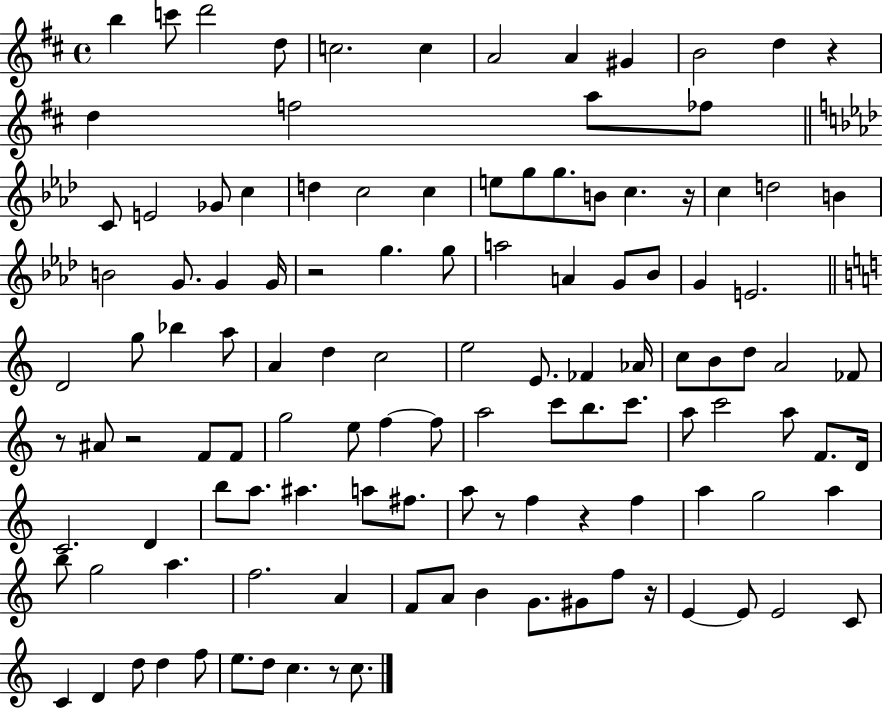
{
  \clef treble
  \time 4/4
  \defaultTimeSignature
  \key d \major
  b''4 c'''8 d'''2 d''8 | c''2. c''4 | a'2 a'4 gis'4 | b'2 d''4 r4 | \break d''4 f''2 a''8 fes''8 | \bar "||" \break \key aes \major c'8 e'2 ges'8 c''4 | d''4 c''2 c''4 | e''8 g''8 g''8. b'8 c''4. r16 | c''4 d''2 b'4 | \break b'2 g'8. g'4 g'16 | r2 g''4. g''8 | a''2 a'4 g'8 bes'8 | g'4 e'2. | \break \bar "||" \break \key c \major d'2 g''8 bes''4 a''8 | a'4 d''4 c''2 | e''2 e'8. fes'4 aes'16 | c''8 b'8 d''8 a'2 fes'8 | \break r8 ais'8 r2 f'8 f'8 | g''2 e''8 f''4~ f''8 | a''2 c'''8 b''8. c'''8. | a''8 c'''2 a''8 f'8. d'16 | \break c'2. d'4 | b''8 a''8. ais''4. a''8 fis''8. | a''8 r8 f''4 r4 f''4 | a''4 g''2 a''4 | \break b''8 g''2 a''4. | f''2. a'4 | f'8 a'8 b'4 g'8. gis'8 f''8 r16 | e'4~ e'8 e'2 c'8 | \break c'4 d'4 d''8 d''4 f''8 | e''8. d''8 c''4. r8 c''8. | \bar "|."
}